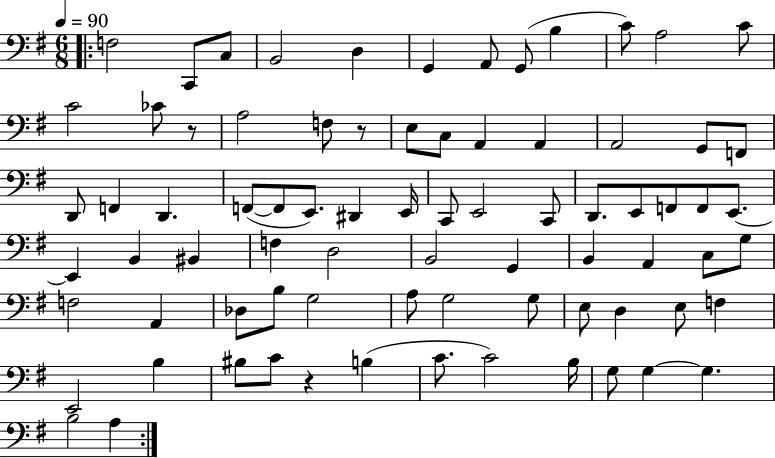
F3/h C2/e C3/e B2/h D3/q G2/q A2/e G2/e B3/q C4/e A3/h C4/e C4/h Cb4/e R/e A3/h F3/e R/e E3/e C3/e A2/q A2/q A2/h G2/e F2/e D2/e F2/q D2/q. F2/e F2/e E2/e. D#2/q E2/s C2/e E2/h C2/e D2/e. E2/e F2/e F2/e E2/e. E2/q B2/q B#2/q F3/q D3/h B2/h G2/q B2/q A2/q C3/e G3/e F3/h A2/q Db3/e B3/e G3/h A3/e G3/h G3/e E3/e D3/q E3/e F3/q E2/h B3/q B#3/e C4/e R/q B3/q C4/e. C4/h B3/s G3/e G3/q G3/q. B3/h A3/q